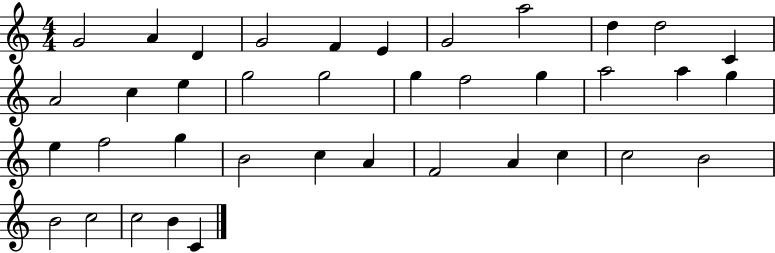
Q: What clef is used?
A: treble